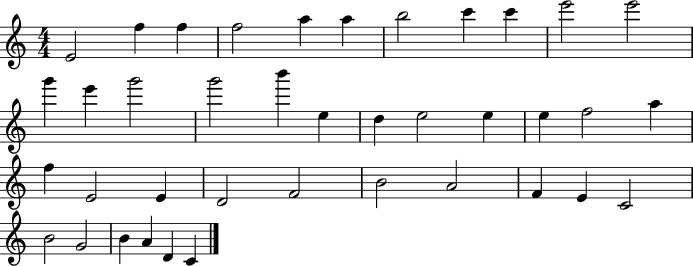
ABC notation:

X:1
T:
M:4/4
L:1/8
K:C
E4 f2 f2 | f4 a2 a2 | b4 c'2 c'2 | e'4 e'4 |
g'2 e'2 g'4 | g'4 b'2 e2 | d2 e4 e2 | e2 f4 a2 |
f2 E4 E2 | D4 F4 | B4 A4 | F2 E2 C4 |
B4 G4 | B2 A2 D2 C2 |]